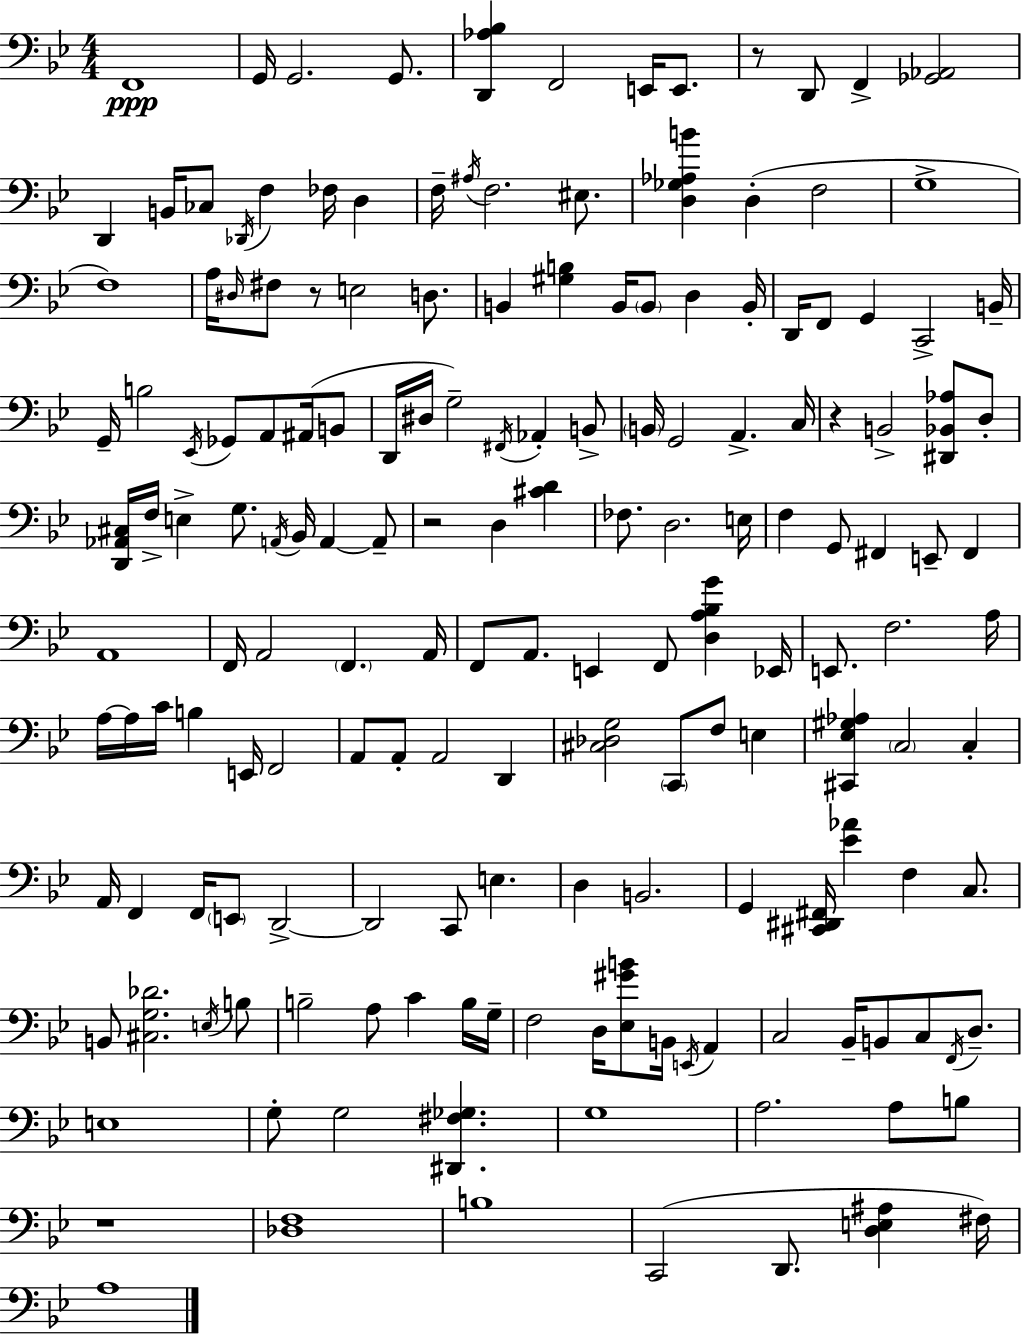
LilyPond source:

{
  \clef bass
  \numericTimeSignature
  \time 4/4
  \key bes \major
  f,1\ppp | g,16 g,2. g,8. | <d, aes bes>4 f,2 e,16 e,8. | r8 d,8 f,4-> <ges, aes,>2 | \break d,4 b,16 ces8 \acciaccatura { des,16 } f4 fes16 d4 | f16-- \acciaccatura { ais16 } f2. eis8. | <d ges aes b'>4 d4-.( f2 | g1-> | \break f1) | a16 \grace { dis16 } fis8 r8 e2 d8. | b,4 <gis b>4 b,16 \parenthesize b,8 d4 b,16-. | d,16 f,8 g,4 c,2-> b,16-- | \break g,16-- b2 \acciaccatura { ees,16 } ges,8 a,8 ais,16( b,8 | d,16 dis16 g2--) \acciaccatura { fis,16 } aes,4-. b,8-> | \parenthesize b,16 g,2 a,4.-> c16 | r4 b,2-> <dis, bes, aes>8 d8-. | \break <d, aes, cis>16 f16-> e4-> g8. \acciaccatura { a,16 } bes,16 a,4~ a,8-- | r2 d4 <cis' d'>4 | fes8. d2. e16 | f4 g,8 fis,4 e,8-- fis,4 | \break a,1 | f,16 a,2 \parenthesize f,4. a,16 | f,8 a,8. e,4 f,8 <d a bes g'>4 ees,16 | e,8. f2. a16 | \break a16~ a16 c'16 b4 e,16 f,2 | a,8 a,8-. a,2 d,4 | <cis des g>2 \parenthesize c,8 f8 e4 | <cis, ees gis aes>4 \parenthesize c2 c4-. | \break a,16 f,4 f,16 \parenthesize e,8 d,2->~ | d,2 c,8 e4. | d4 b,2. | g,4 <cis, dis, fis,>16 <ees' aes'>4 f4 c8. | \break b,8 <cis g des'>2. \acciaccatura { e16 } b8 | b2-- a8 c'4 b16 g16-- | f2 d16 <ees gis' b'>8 b,16 \acciaccatura { e,16 } a,4 | c2 bes,16-- b,8 c8 \acciaccatura { f,16 } d8.-- | \break e1 | g8-. g2 <dis, fis ges>4. | g1 | a2. a8 b8 | \break r1 | <des f>1 | b1 | c,2( d,8. <d e ais>4 fis16) | \break a1 | \bar "|."
}